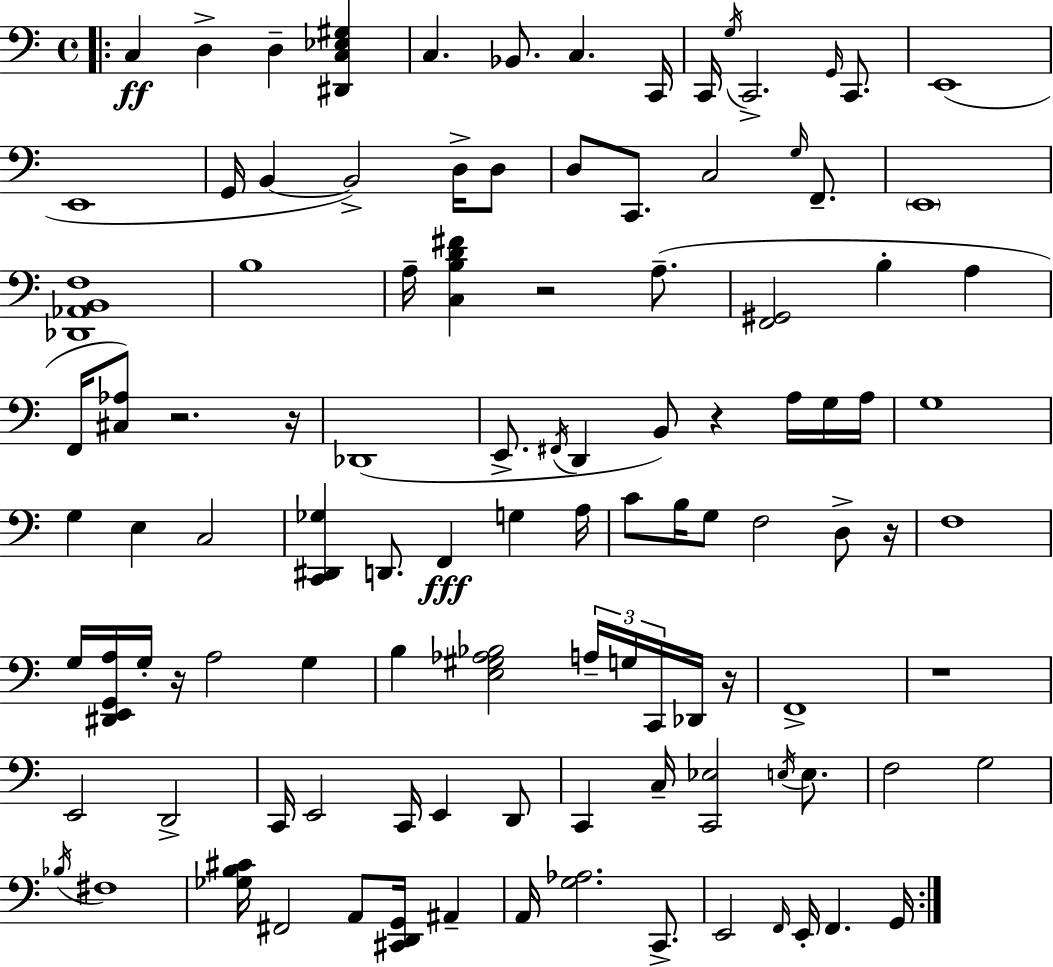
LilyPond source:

{
  \clef bass
  \time 4/4
  \defaultTimeSignature
  \key c \major
  \repeat volta 2 { \bar ".|:" c4\ff d4-> d4-- <dis, c ees gis>4 | c4. bes,8. c4. c,16 | c,16 \acciaccatura { g16 } c,2.-> \grace { g,16 } c,8. | e,1( | \break e,1 | g,16 b,4~ b,2->) d16-> d8 | d8 c,8. c2 \grace { g16 } f,8.-- | \parenthesize e,1 | \break <des, aes, b, f>1 | b1 | a16-- <c b d' fis'>4 r2 a8.--( | <f, gis,>2 b4-. a4 | \break f,16 <cis aes>8) r2. r16 | des,1( | e,8.-> \acciaccatura { fis,16 } d,4 b,8) r4 a16 g16 a16 | g1 | \break g4 e4 c2 | <c, dis, ges>4 d,8. f,4\fff g4 a16 | c'8 b16 g8 f2 d8-> r16 | f1 | \break g16 <dis, e, g, a>16 g16-. r16 a2 g4 | b4 <e gis aes bes>2 \tuplet 3/2 { a16-- g16 c,16 } des,16 r16 | f,1-> | r1 | \break e,2 d,2-> | c,16 e,2 c,16 e,4 d,8 | c,4 c16-- <c, ees>2 \acciaccatura { e16 } e8. | f2 g2 | \break \acciaccatura { bes16 } fis1 | <ges b cis'>16 fis,2 a,8 <cis, d, g,>16 ais,4-- | a,16 <g aes>2. c,8.-> | e,2 \grace { f,16 } e,16-. f,4. g,16 | \break }
}